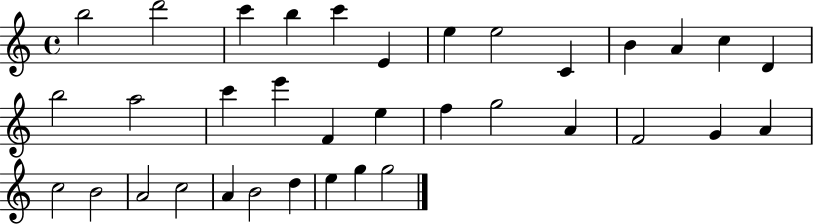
X:1
T:
M:C
L:1/8
K:C
b4 d'4 | c'2 b2 c'2 E2 | e2 e4 C2 | B2 A2 c2 D2 |
b4 a4 | c'2 e'2 F2 e2 | f2 g4 A2 | F4 G2 A2 |
c4 B4 | A4 c4 | A2 B4 d2 | e2 g2 g4 |]